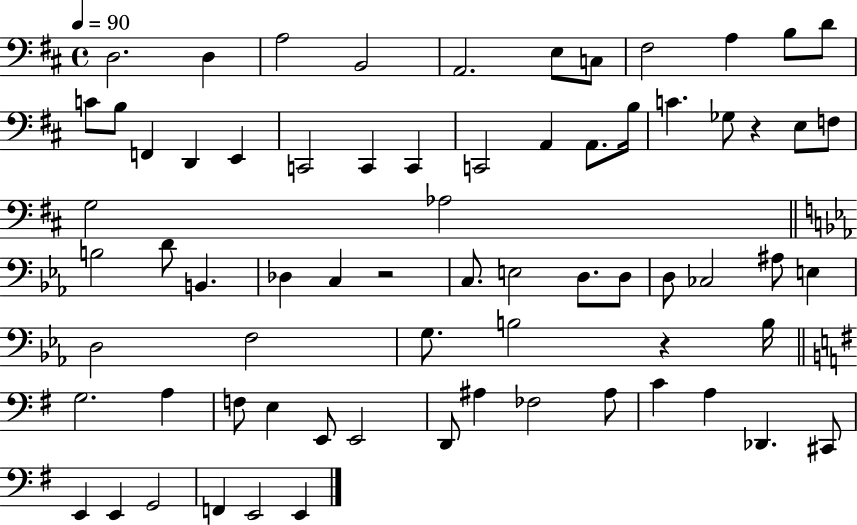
{
  \clef bass
  \time 4/4
  \defaultTimeSignature
  \key d \major
  \tempo 4 = 90
  d2. d4 | a2 b,2 | a,2. e8 c8 | fis2 a4 b8 d'8 | \break c'8 b8 f,4 d,4 e,4 | c,2 c,4 c,4 | c,2 a,4 a,8. b16 | c'4. ges8 r4 e8 f8 | \break g2 aes2 | \bar "||" \break \key ees \major b2 d'8 b,4. | des4 c4 r2 | c8. e2 d8. d8 | d8 ces2 ais8 e4 | \break d2 f2 | g8. b2 r4 b16 | \bar "||" \break \key g \major g2. a4 | f8 e4 e,8 e,2 | d,8 ais4 fes2 ais8 | c'4 a4 des,4. cis,8 | \break e,4 e,4 g,2 | f,4 e,2 e,4 | \bar "|."
}